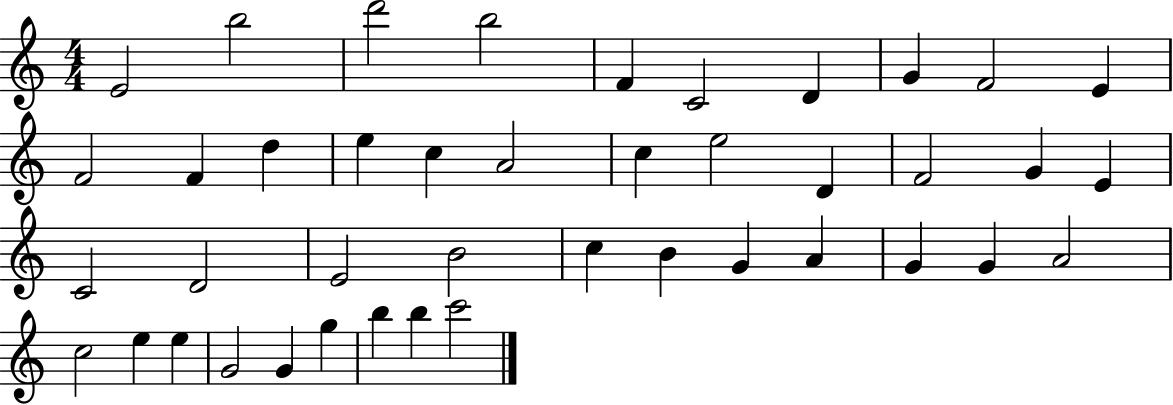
{
  \clef treble
  \numericTimeSignature
  \time 4/4
  \key c \major
  e'2 b''2 | d'''2 b''2 | f'4 c'2 d'4 | g'4 f'2 e'4 | \break f'2 f'4 d''4 | e''4 c''4 a'2 | c''4 e''2 d'4 | f'2 g'4 e'4 | \break c'2 d'2 | e'2 b'2 | c''4 b'4 g'4 a'4 | g'4 g'4 a'2 | \break c''2 e''4 e''4 | g'2 g'4 g''4 | b''4 b''4 c'''2 | \bar "|."
}